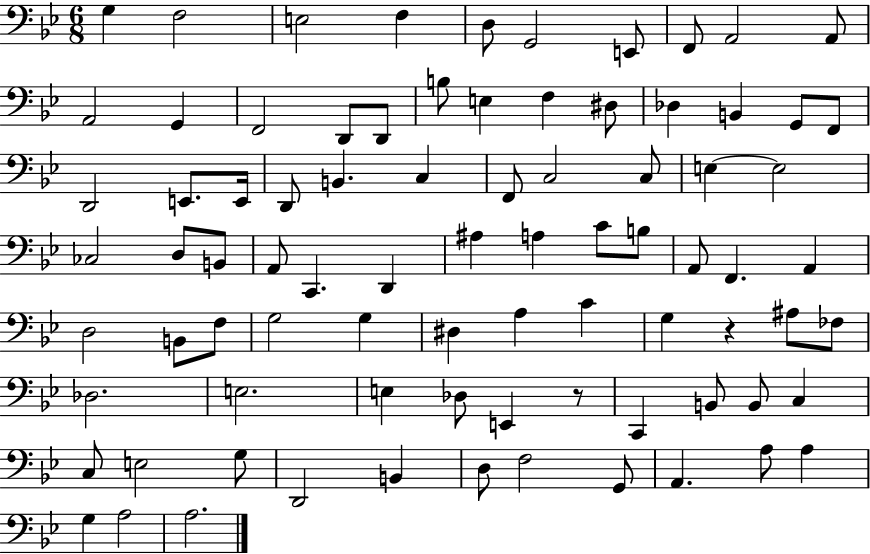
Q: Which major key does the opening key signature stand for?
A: Bb major